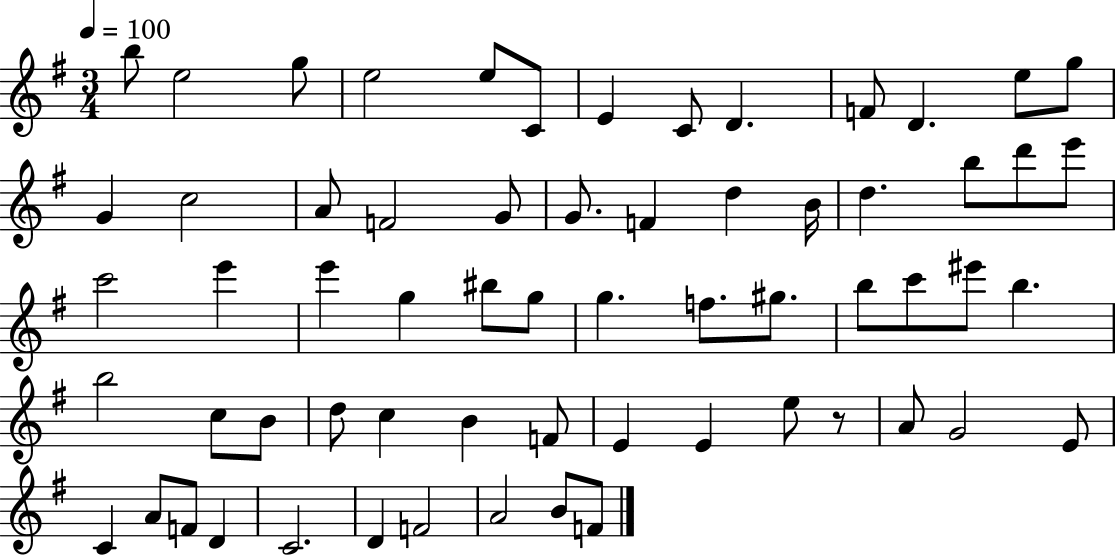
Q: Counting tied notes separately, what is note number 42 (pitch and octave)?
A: B4